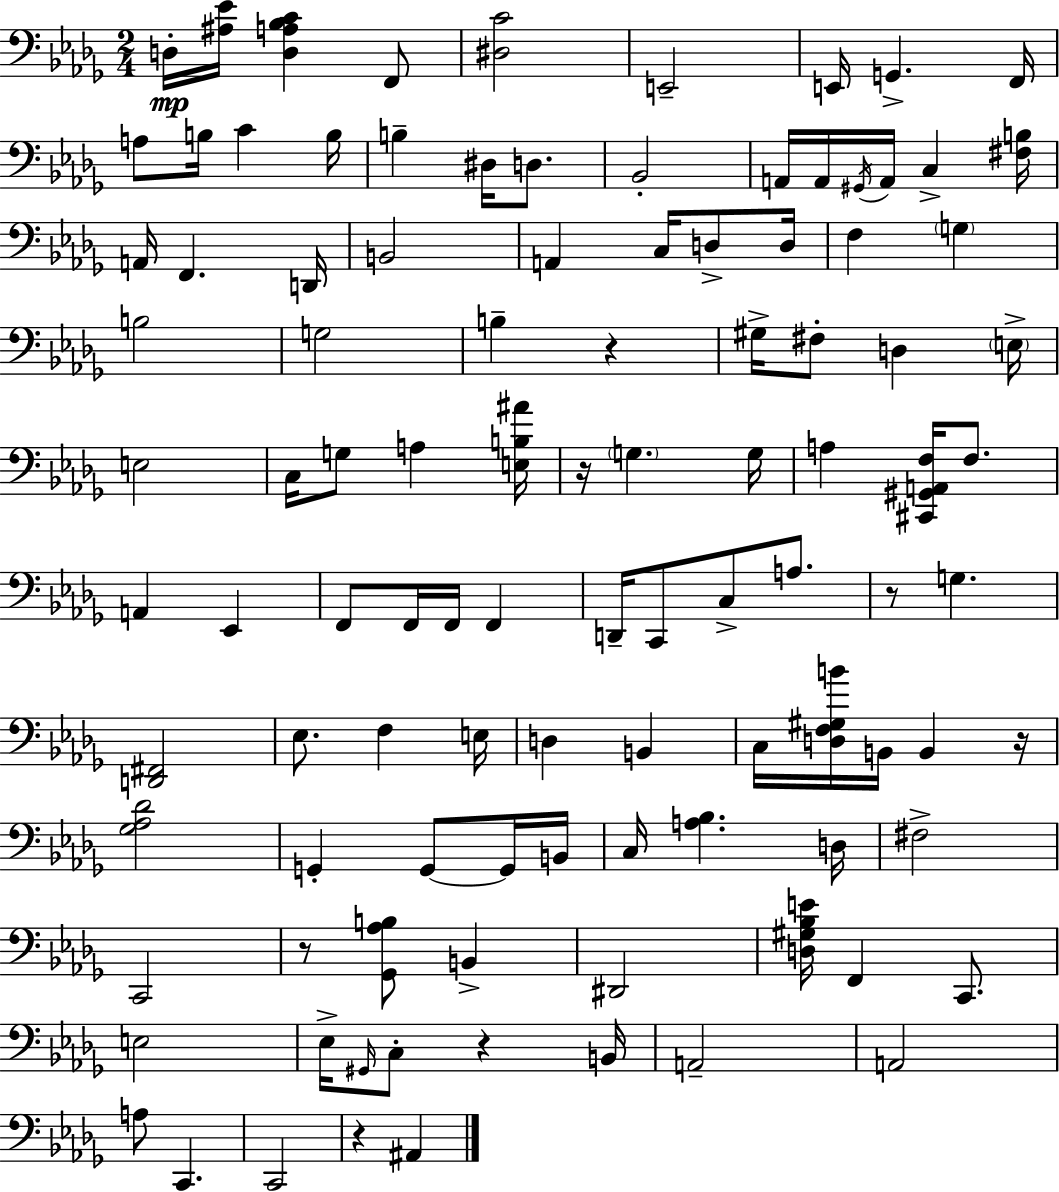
{
  \clef bass
  \numericTimeSignature
  \time 2/4
  \key bes \minor
  d16-.\mp <ais ees'>16 <d a bes c'>4 f,8 | <dis c'>2 | e,2-- | e,16 g,4.-> f,16 | \break a8 b16 c'4 b16 | b4-- dis16 d8. | bes,2-. | a,16 a,16 \acciaccatura { gis,16 } a,16 c4-> <fis b>16 | \break a,16 f,4. d,16 | b,2 | a,4 c16 d8-> d16 | f4 \parenthesize g4 | \break b2 | g2 | b4-- r4 | gis16-> fis8-. d4 \parenthesize e16-> | \break e2 | c16 g8 a4 <e b ais'>16 | r16 \parenthesize g4. g16 | a4 <cis, gis, a, f>16 f8. | \break a,4 ees,4 | f,8 f,16 f,16 f,4 | d,16-- c,8 c8-> a8. | r8 g4. | \break <d, fis,>2 | ees8. f4 e16 | d4 b,4 | c16 <d f gis b'>16 b,16 b,4 r16 | \break <ges aes des'>2 | g,4-. g,8~ g,16 b,16 | c16 <a bes>4. d16 | fis2-> | \break c,2 | r8 <ges, aes b>8 b,4-> | dis,2 | <d gis bes e'>16 f,4 c,8. | \break e2 | ees16-> \grace { gis,16 } c8-. r4 b,16 | a,2-- | a,2 | \break a8 c,4. | c,2 | r4 ais,4 | \bar "|."
}